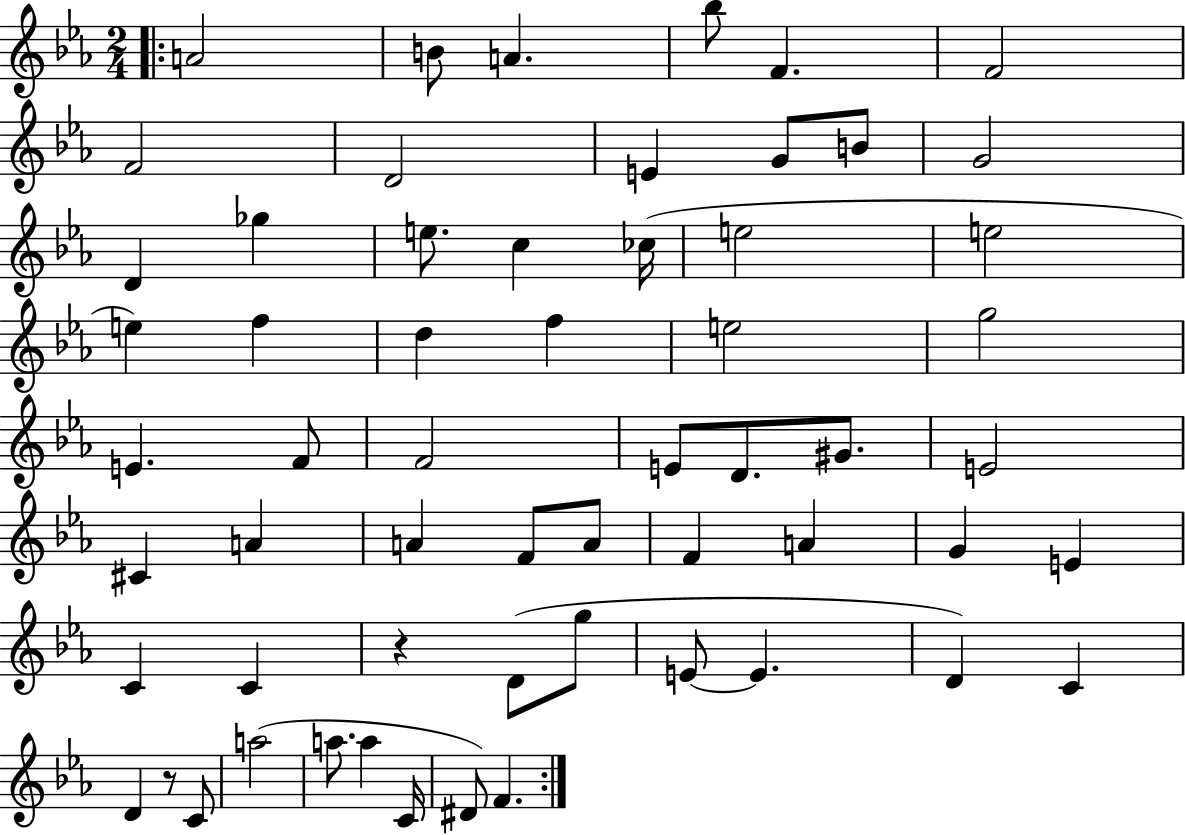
{
  \clef treble
  \numericTimeSignature
  \time 2/4
  \key ees \major
  \repeat volta 2 { \bar ".|:" a'2 | b'8 a'4. | bes''8 f'4. | f'2 | \break f'2 | d'2 | e'4 g'8 b'8 | g'2 | \break d'4 ges''4 | e''8. c''4 ces''16( | e''2 | e''2 | \break e''4) f''4 | d''4 f''4 | e''2 | g''2 | \break e'4. f'8 | f'2 | e'8 d'8. gis'8. | e'2 | \break cis'4 a'4 | a'4 f'8 a'8 | f'4 a'4 | g'4 e'4 | \break c'4 c'4 | r4 d'8( g''8 | e'8~ e'4. | d'4) c'4 | \break d'4 r8 c'8 | a''2( | a''8. a''4 c'16 | dis'8) f'4. | \break }
}